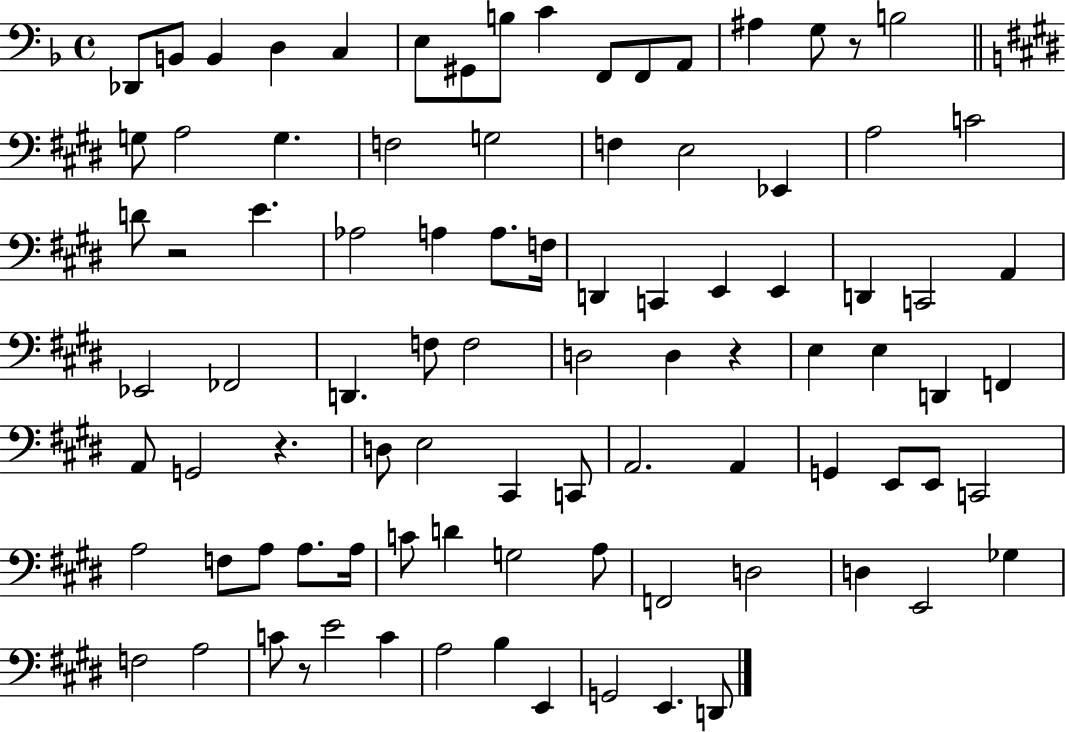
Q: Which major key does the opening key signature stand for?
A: F major